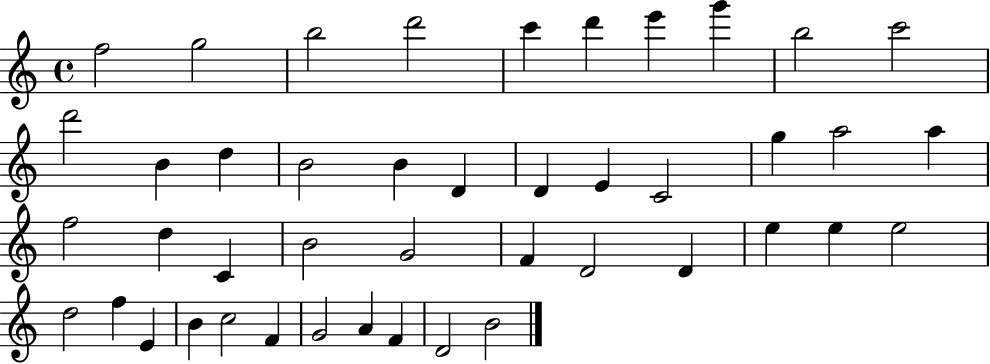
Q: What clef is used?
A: treble